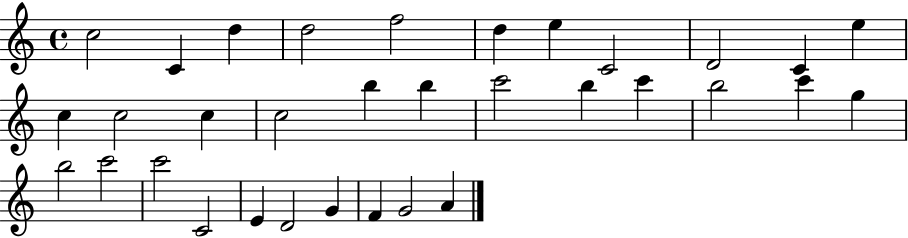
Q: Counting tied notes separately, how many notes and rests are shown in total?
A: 33